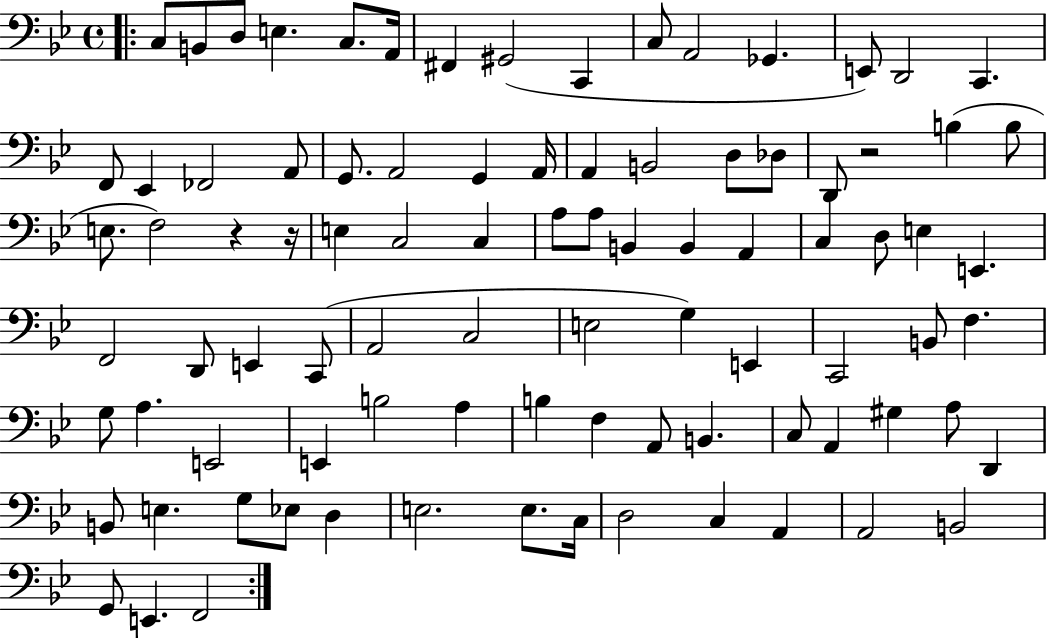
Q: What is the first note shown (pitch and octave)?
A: C3